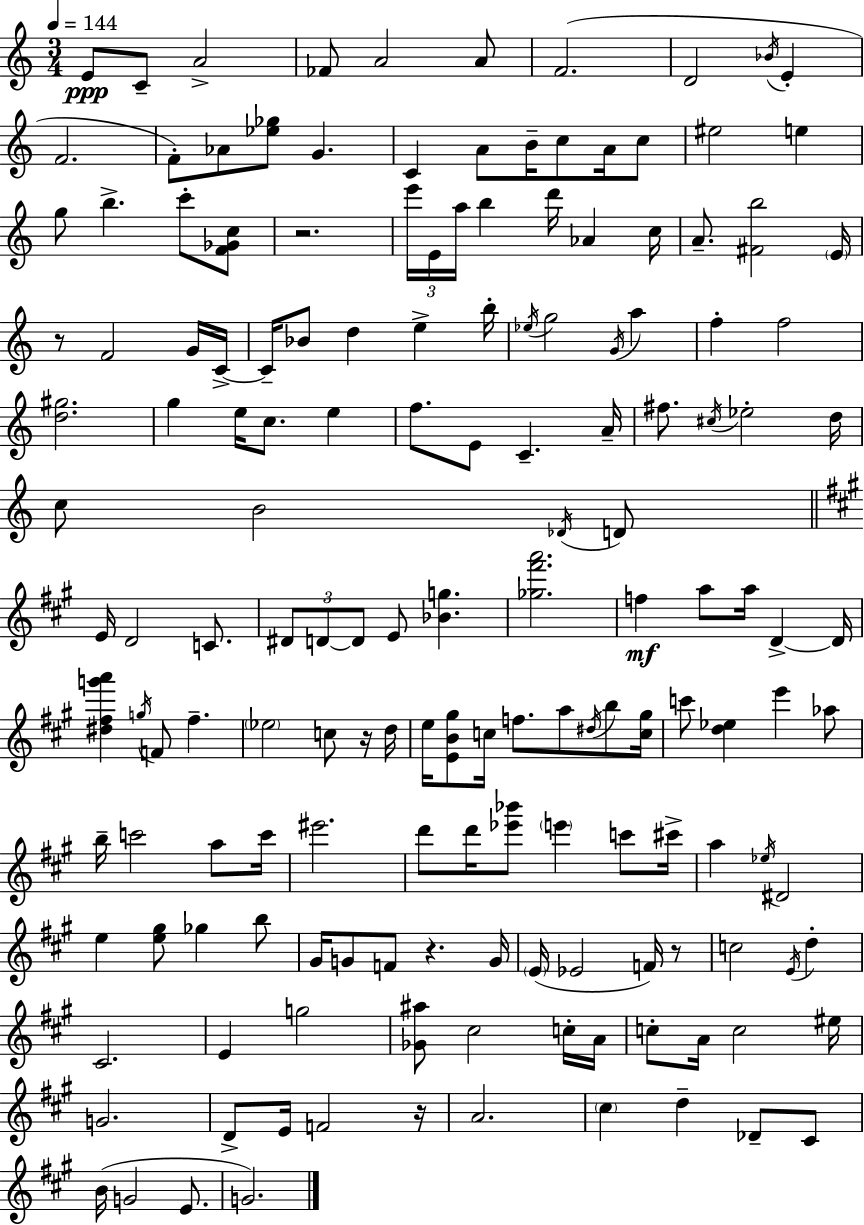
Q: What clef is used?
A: treble